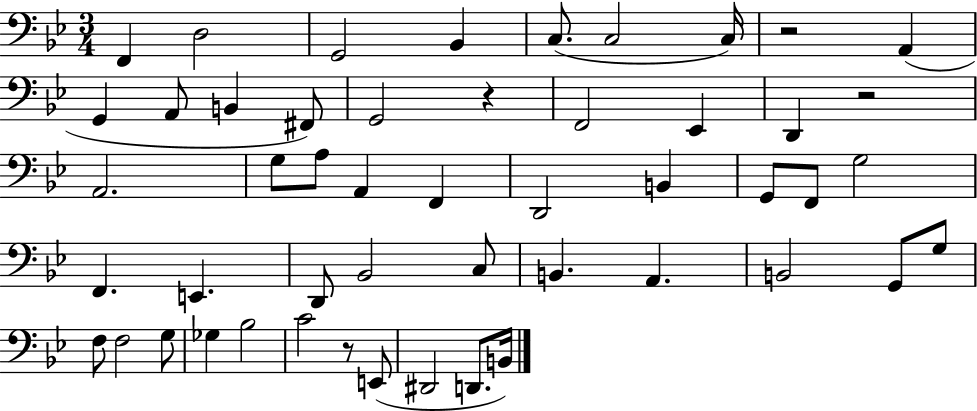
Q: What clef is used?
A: bass